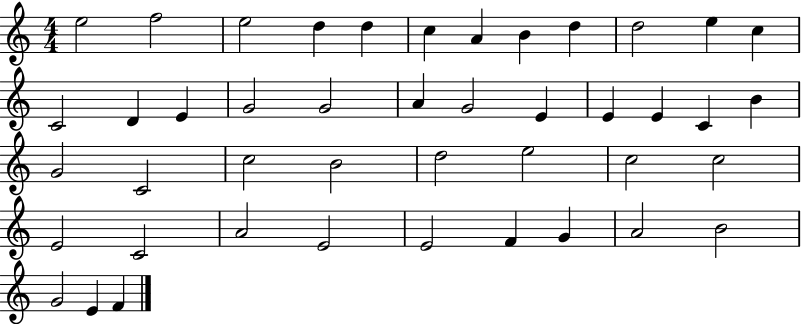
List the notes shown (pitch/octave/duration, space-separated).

E5/h F5/h E5/h D5/q D5/q C5/q A4/q B4/q D5/q D5/h E5/q C5/q C4/h D4/q E4/q G4/h G4/h A4/q G4/h E4/q E4/q E4/q C4/q B4/q G4/h C4/h C5/h B4/h D5/h E5/h C5/h C5/h E4/h C4/h A4/h E4/h E4/h F4/q G4/q A4/h B4/h G4/h E4/q F4/q